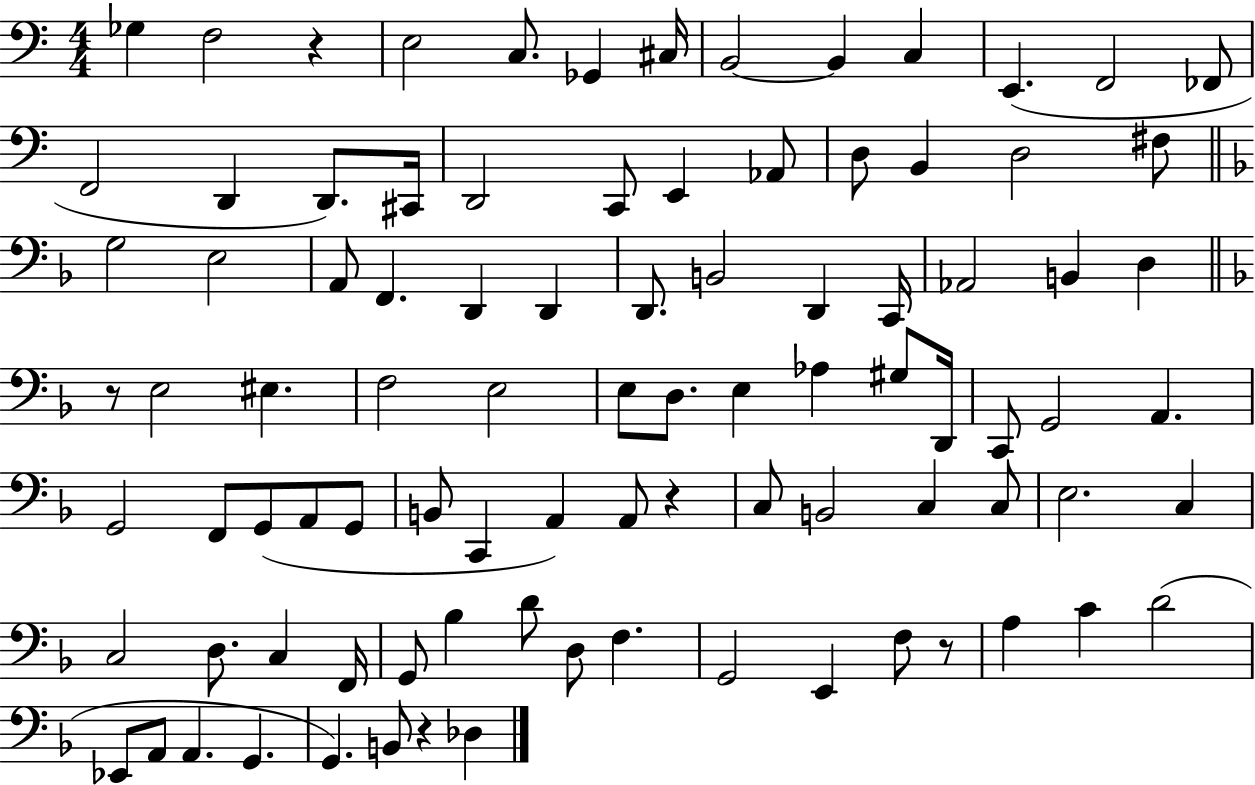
Gb3/q F3/h R/q E3/h C3/e. Gb2/q C#3/s B2/h B2/q C3/q E2/q. F2/h Fb2/e F2/h D2/q D2/e. C#2/s D2/h C2/e E2/q Ab2/e D3/e B2/q D3/h F#3/e G3/h E3/h A2/e F2/q. D2/q D2/q D2/e. B2/h D2/q C2/s Ab2/h B2/q D3/q R/e E3/h E#3/q. F3/h E3/h E3/e D3/e. E3/q Ab3/q G#3/e D2/s C2/e G2/h A2/q. G2/h F2/e G2/e A2/e G2/e B2/e C2/q A2/q A2/e R/q C3/e B2/h C3/q C3/e E3/h. C3/q C3/h D3/e. C3/q F2/s G2/e Bb3/q D4/e D3/e F3/q. G2/h E2/q F3/e R/e A3/q C4/q D4/h Eb2/e A2/e A2/q. G2/q. G2/q. B2/e R/q Db3/q